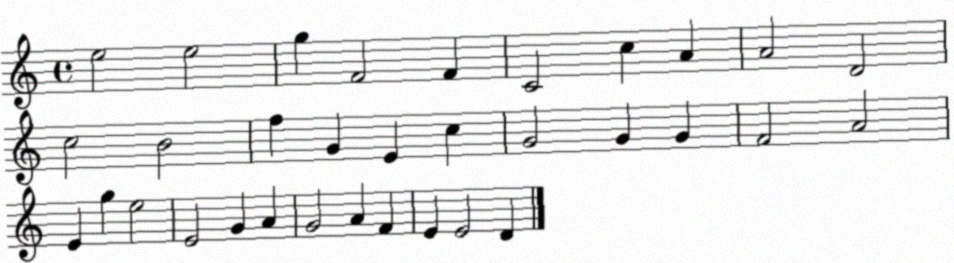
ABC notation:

X:1
T:
M:C
L:1/8
K:C
e4 e4 | g2 F4 F2 | C4 c2 A2 | A4 D4 |
c4 B4 | f2 G2 E2 c2 | G4 G2 G2 | F4 A4 |
E2 g2 e4 | E4 G2 A2 | G4 A2 F2 | E2 E4 D2 |]